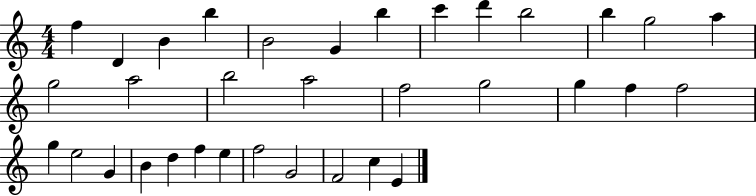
F5/q D4/q B4/q B5/q B4/h G4/q B5/q C6/q D6/q B5/h B5/q G5/h A5/q G5/h A5/h B5/h A5/h F5/h G5/h G5/q F5/q F5/h G5/q E5/h G4/q B4/q D5/q F5/q E5/q F5/h G4/h F4/h C5/q E4/q